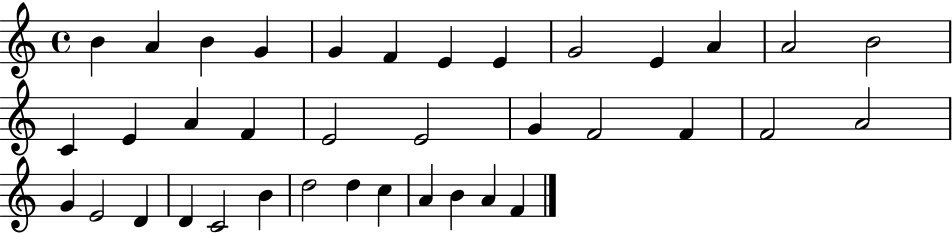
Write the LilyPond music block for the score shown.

{
  \clef treble
  \time 4/4
  \defaultTimeSignature
  \key c \major
  b'4 a'4 b'4 g'4 | g'4 f'4 e'4 e'4 | g'2 e'4 a'4 | a'2 b'2 | \break c'4 e'4 a'4 f'4 | e'2 e'2 | g'4 f'2 f'4 | f'2 a'2 | \break g'4 e'2 d'4 | d'4 c'2 b'4 | d''2 d''4 c''4 | a'4 b'4 a'4 f'4 | \break \bar "|."
}